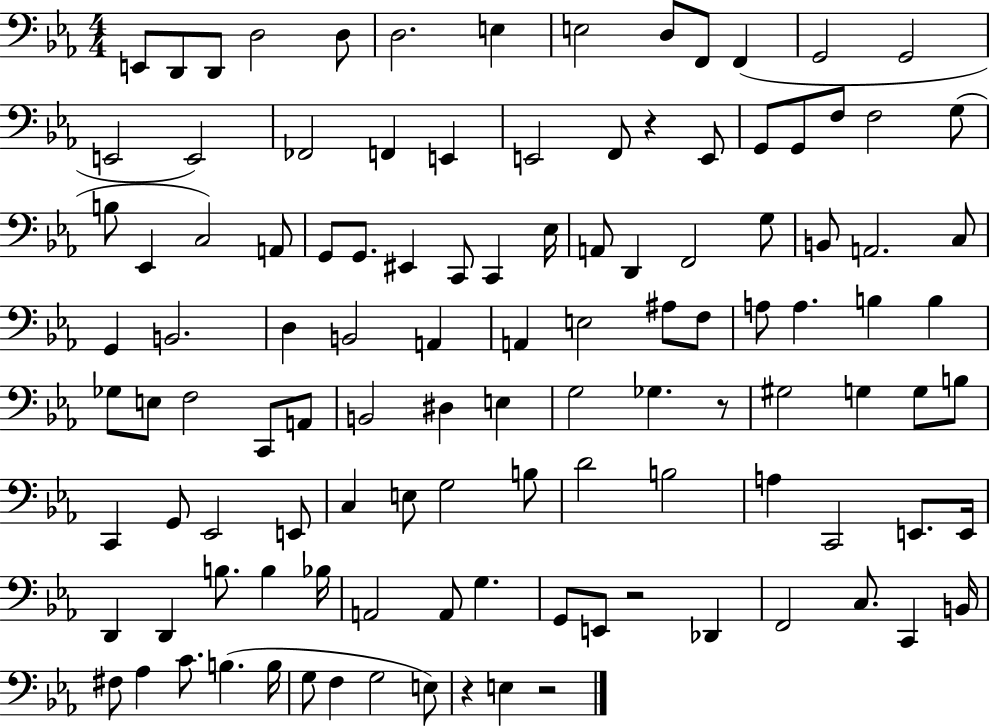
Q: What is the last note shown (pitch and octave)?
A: E3